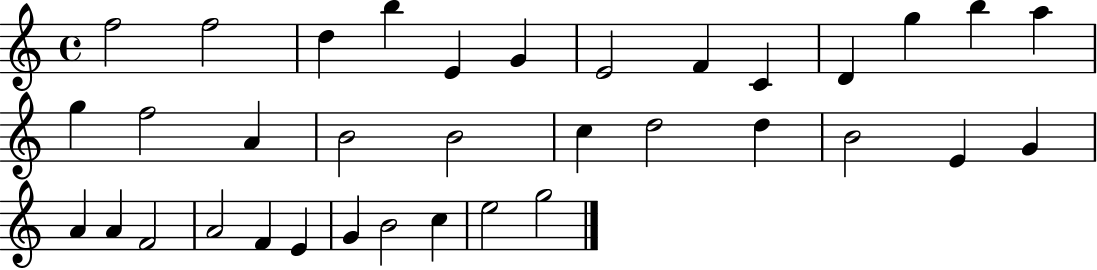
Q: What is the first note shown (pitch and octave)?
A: F5